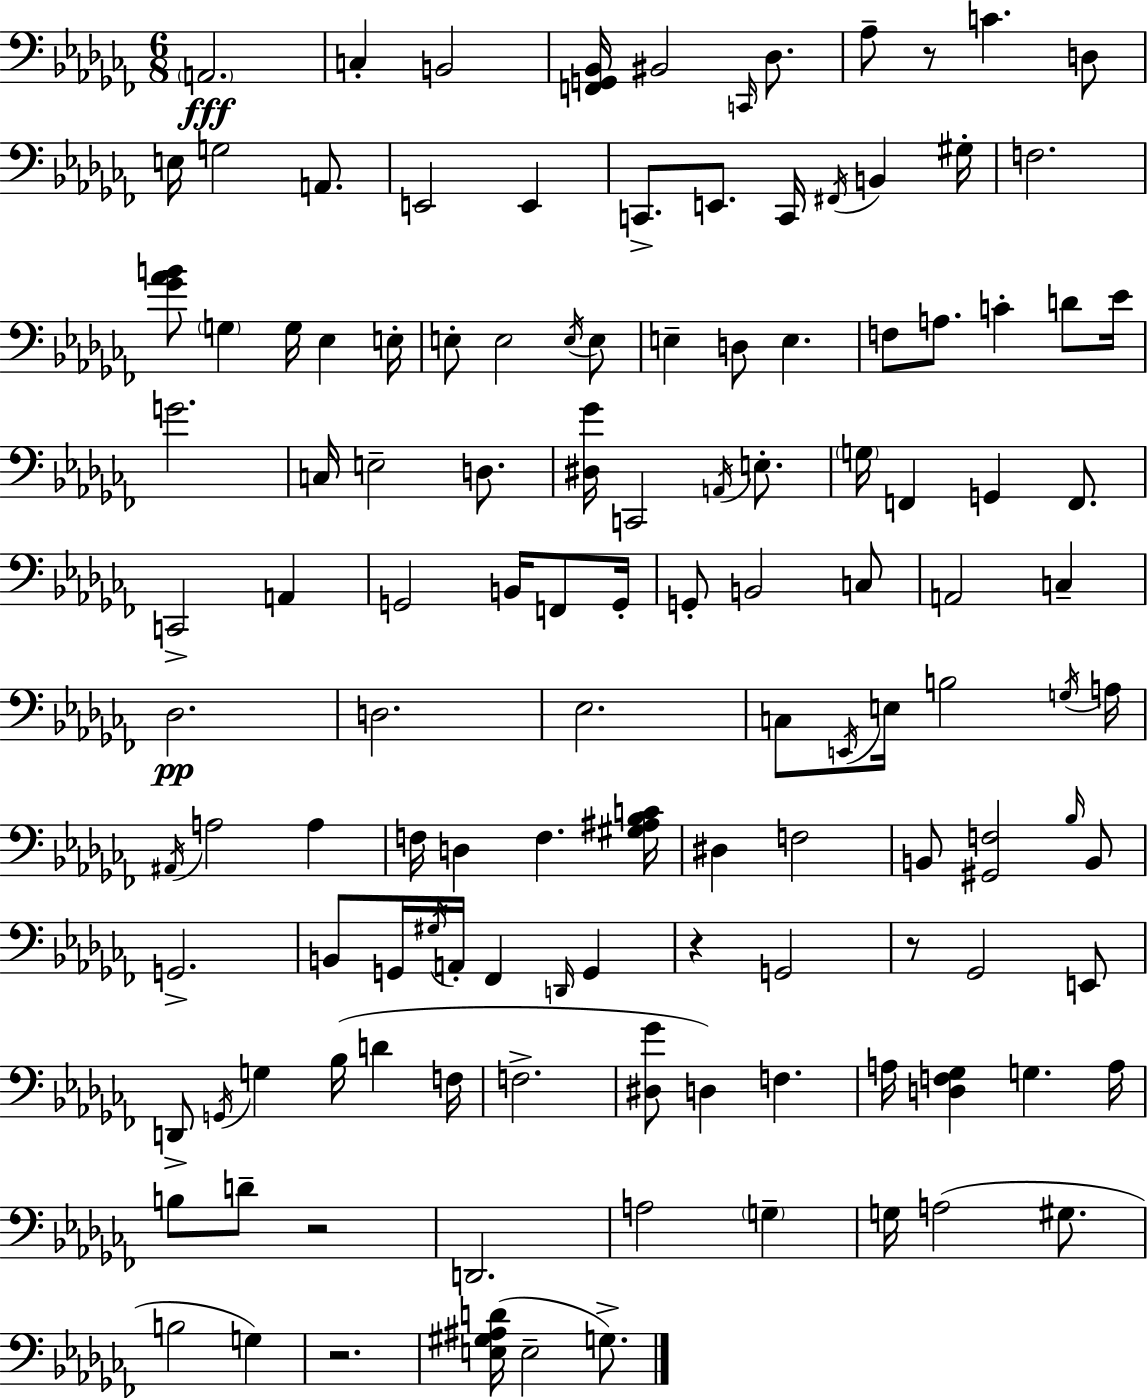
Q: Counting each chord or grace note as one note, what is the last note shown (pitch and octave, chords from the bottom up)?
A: G3